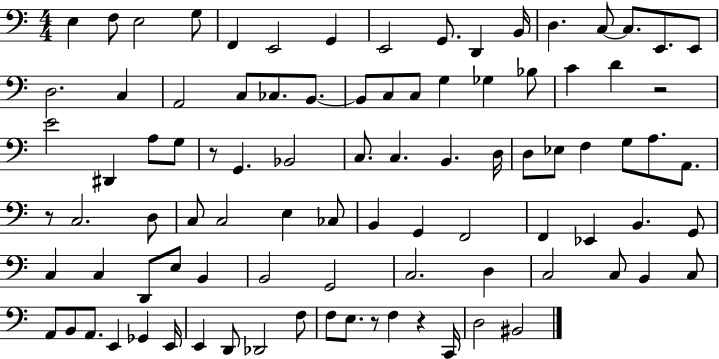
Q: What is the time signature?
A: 4/4